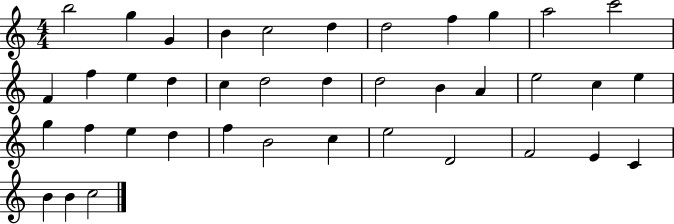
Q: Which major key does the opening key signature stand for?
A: C major